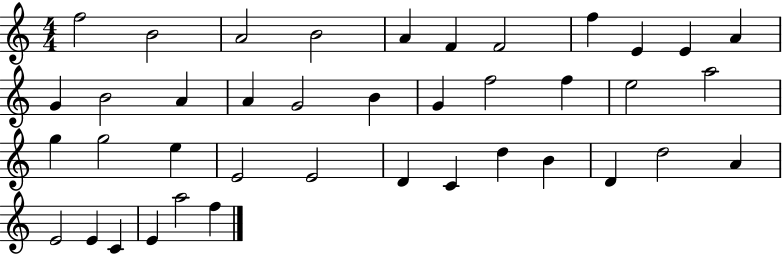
{
  \clef treble
  \numericTimeSignature
  \time 4/4
  \key c \major
  f''2 b'2 | a'2 b'2 | a'4 f'4 f'2 | f''4 e'4 e'4 a'4 | \break g'4 b'2 a'4 | a'4 g'2 b'4 | g'4 f''2 f''4 | e''2 a''2 | \break g''4 g''2 e''4 | e'2 e'2 | d'4 c'4 d''4 b'4 | d'4 d''2 a'4 | \break e'2 e'4 c'4 | e'4 a''2 f''4 | \bar "|."
}